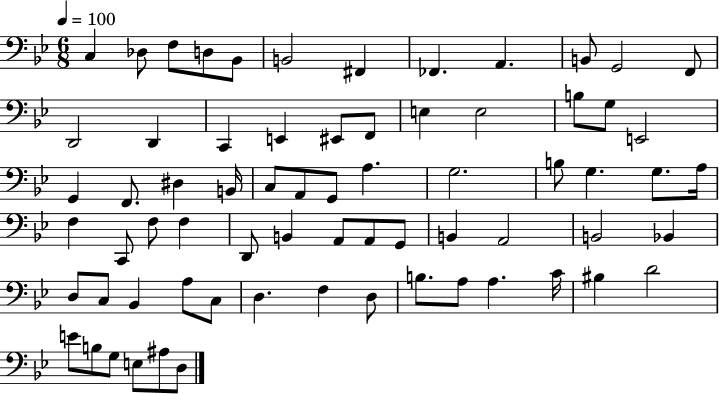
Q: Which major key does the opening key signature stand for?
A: Bb major